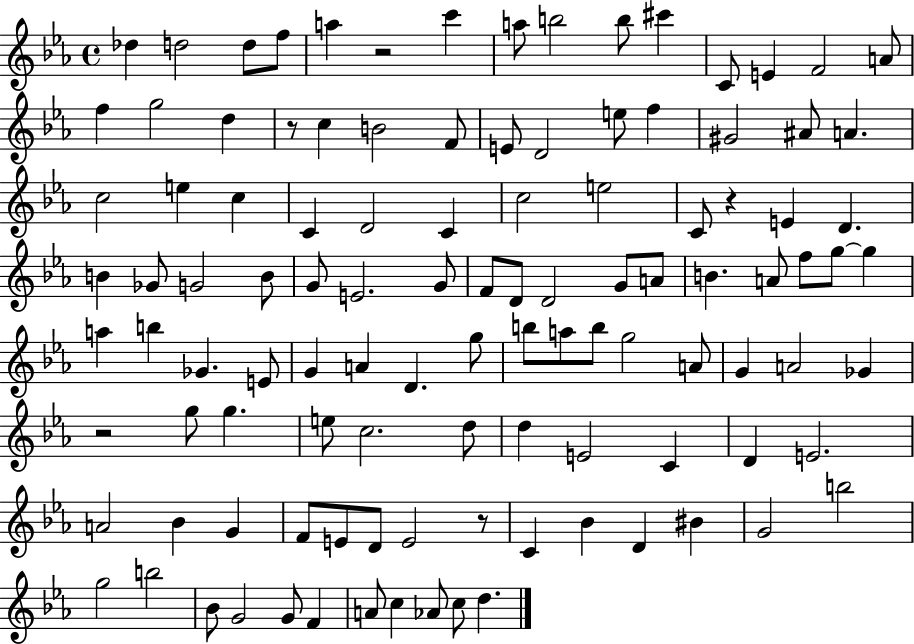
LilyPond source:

{
  \clef treble
  \time 4/4
  \defaultTimeSignature
  \key ees \major
  des''4 d''2 d''8 f''8 | a''4 r2 c'''4 | a''8 b''2 b''8 cis'''4 | c'8 e'4 f'2 a'8 | \break f''4 g''2 d''4 | r8 c''4 b'2 f'8 | e'8 d'2 e''8 f''4 | gis'2 ais'8 a'4. | \break c''2 e''4 c''4 | c'4 d'2 c'4 | c''2 e''2 | c'8 r4 e'4 d'4. | \break b'4 ges'8 g'2 b'8 | g'8 e'2. g'8 | f'8 d'8 d'2 g'8 a'8 | b'4. a'8 f''8 g''8~ g''4 | \break a''4 b''4 ges'4. e'8 | g'4 a'4 d'4. g''8 | b''8 a''8 b''8 g''2 a'8 | g'4 a'2 ges'4 | \break r2 g''8 g''4. | e''8 c''2. d''8 | d''4 e'2 c'4 | d'4 e'2. | \break a'2 bes'4 g'4 | f'8 e'8 d'8 e'2 r8 | c'4 bes'4 d'4 bis'4 | g'2 b''2 | \break g''2 b''2 | bes'8 g'2 g'8 f'4 | a'8 c''4 aes'8 c''8 d''4. | \bar "|."
}